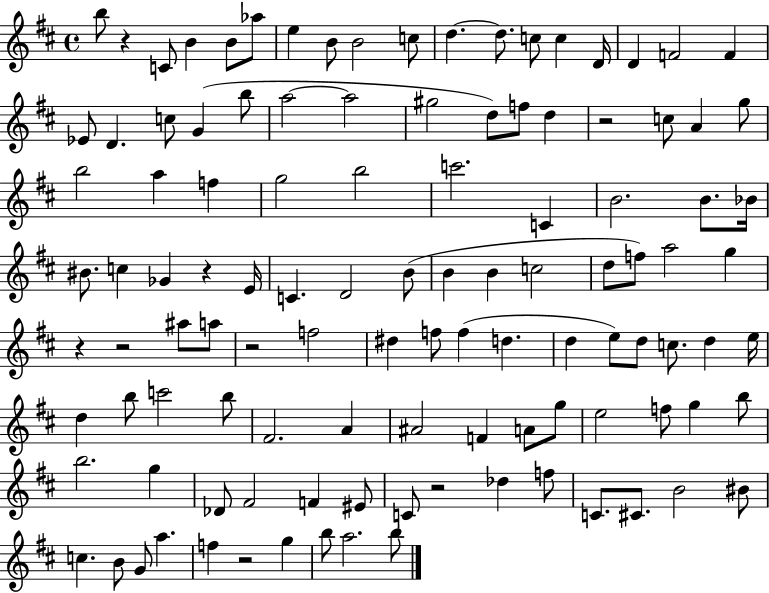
X:1
T:
M:C
L:1/8
K:D
b z2 =C B2 B _a | e2 B B4 =c | d3- d3/2 =c =c2 D/2 | D2 =F4 =F2 |
_E D3 =c (G2 b | a4- a4 | ^g4 d) =f d2 | z4 =c A2 g |
b4 a2 =f2 | g4 b4 | =c'6 =C2 | B6 B3/2 _B/2 |
^B3/2 =c2 _G2 z2 E/2 | =C3 D4 (B | B2 B2 =c4 | d =f) a4 g2 |
z2 z4 ^a =a | z4 =f4 | ^d2 =f (=f2 =d3 | d2 e) d =c3/2 d2 e/2 |
d2 b =c'4 b | F6 A2 | ^A4 =F2 =A g | e4 =f g2 b |
b6 g2 | _D F4 =F2 ^E | =C z4 _d2 =f | =C3/2 ^C3/2 B4 ^B |
=c3 B G a3 | =f2 z4 g2 | b a6 b |]